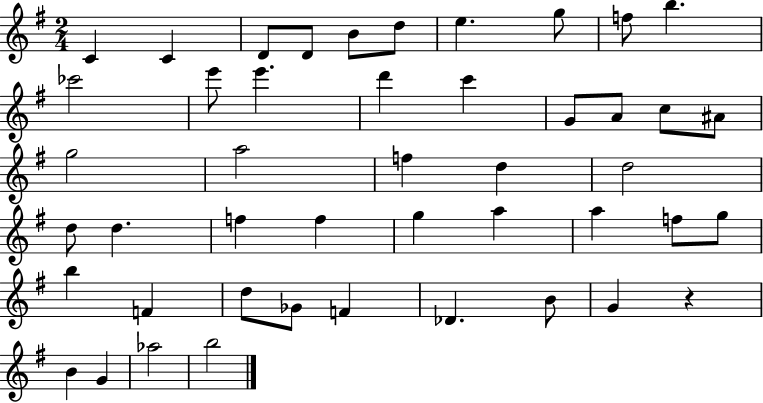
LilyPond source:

{
  \clef treble
  \numericTimeSignature
  \time 2/4
  \key g \major
  c'4 c'4 | d'8 d'8 b'8 d''8 | e''4. g''8 | f''8 b''4. | \break ces'''2 | e'''8 e'''4. | d'''4 c'''4 | g'8 a'8 c''8 ais'8 | \break g''2 | a''2 | f''4 d''4 | d''2 | \break d''8 d''4. | f''4 f''4 | g''4 a''4 | a''4 f''8 g''8 | \break b''4 f'4 | d''8 ges'8 f'4 | des'4. b'8 | g'4 r4 | \break b'4 g'4 | aes''2 | b''2 | \bar "|."
}